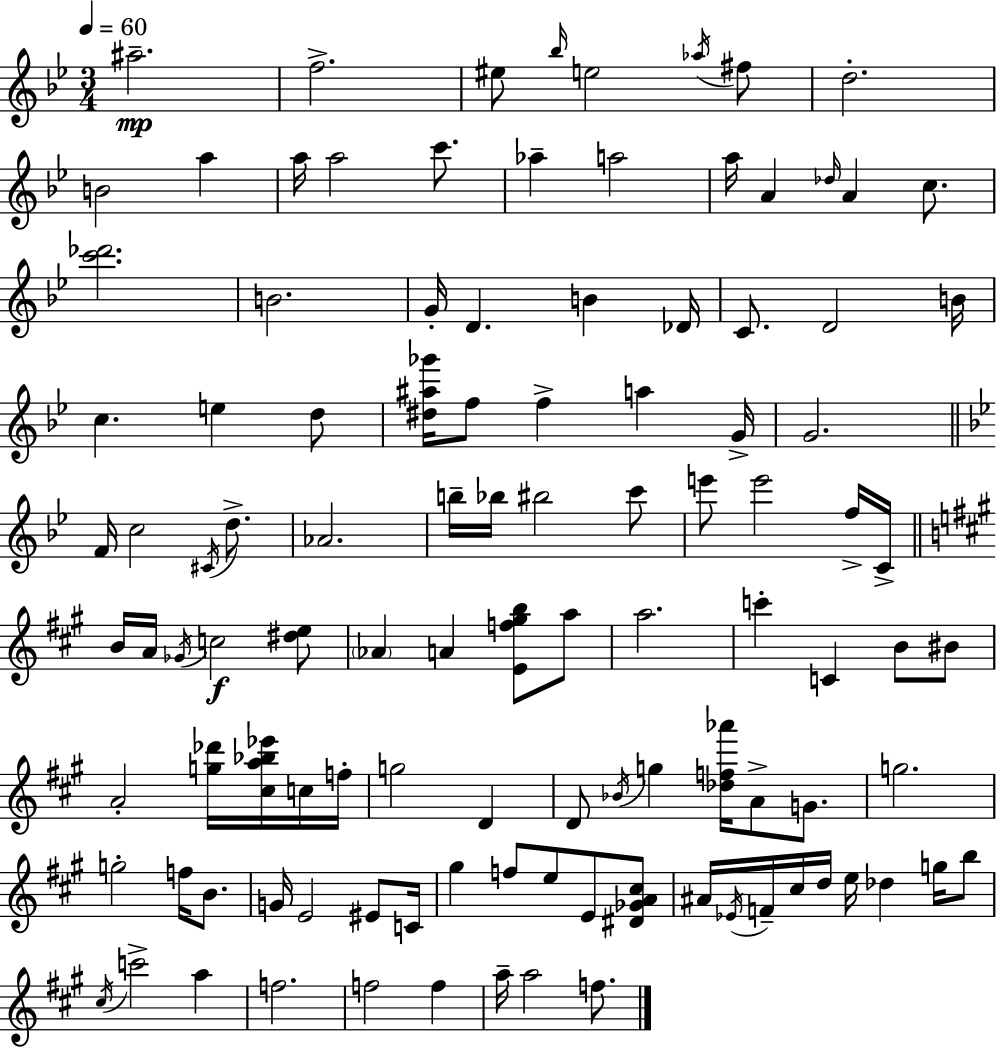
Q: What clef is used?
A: treble